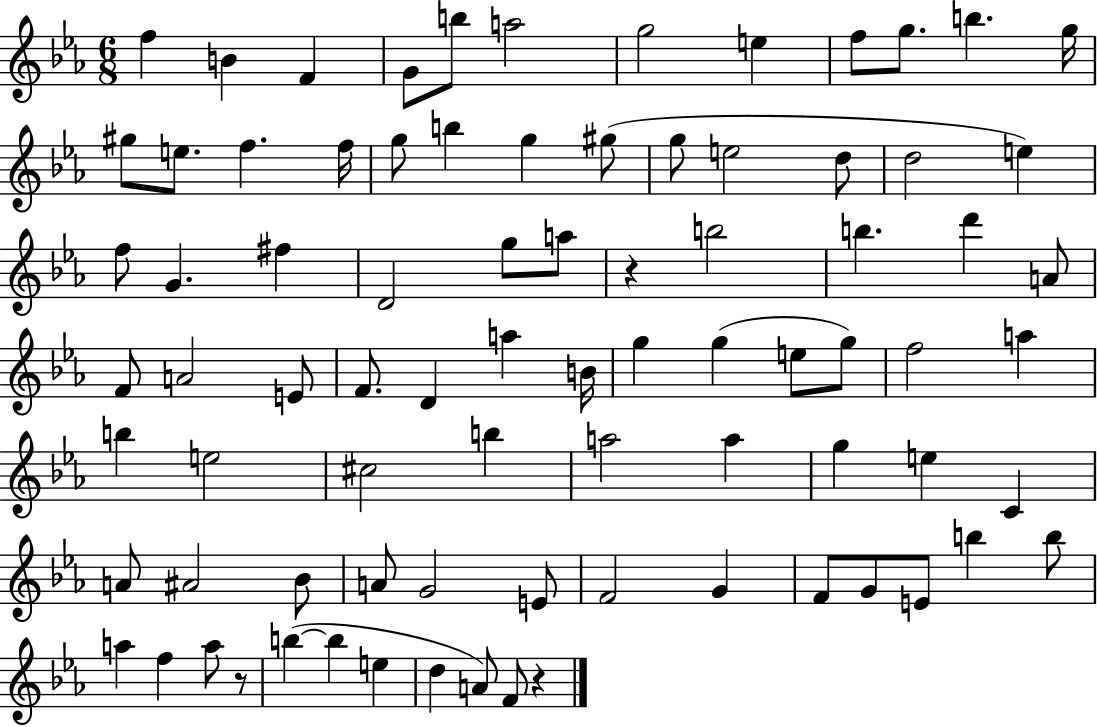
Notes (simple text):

F5/q B4/q F4/q G4/e B5/e A5/h G5/h E5/q F5/e G5/e. B5/q. G5/s G#5/e E5/e. F5/q. F5/s G5/e B5/q G5/q G#5/e G5/e E5/h D5/e D5/h E5/q F5/e G4/q. F#5/q D4/h G5/e A5/e R/q B5/h B5/q. D6/q A4/e F4/e A4/h E4/e F4/e. D4/q A5/q B4/s G5/q G5/q E5/e G5/e F5/h A5/q B5/q E5/h C#5/h B5/q A5/h A5/q G5/q E5/q C4/q A4/e A#4/h Bb4/e A4/e G4/h E4/e F4/h G4/q F4/e G4/e E4/e B5/q B5/e A5/q F5/q A5/e R/e B5/q B5/q E5/q D5/q A4/e F4/e R/q